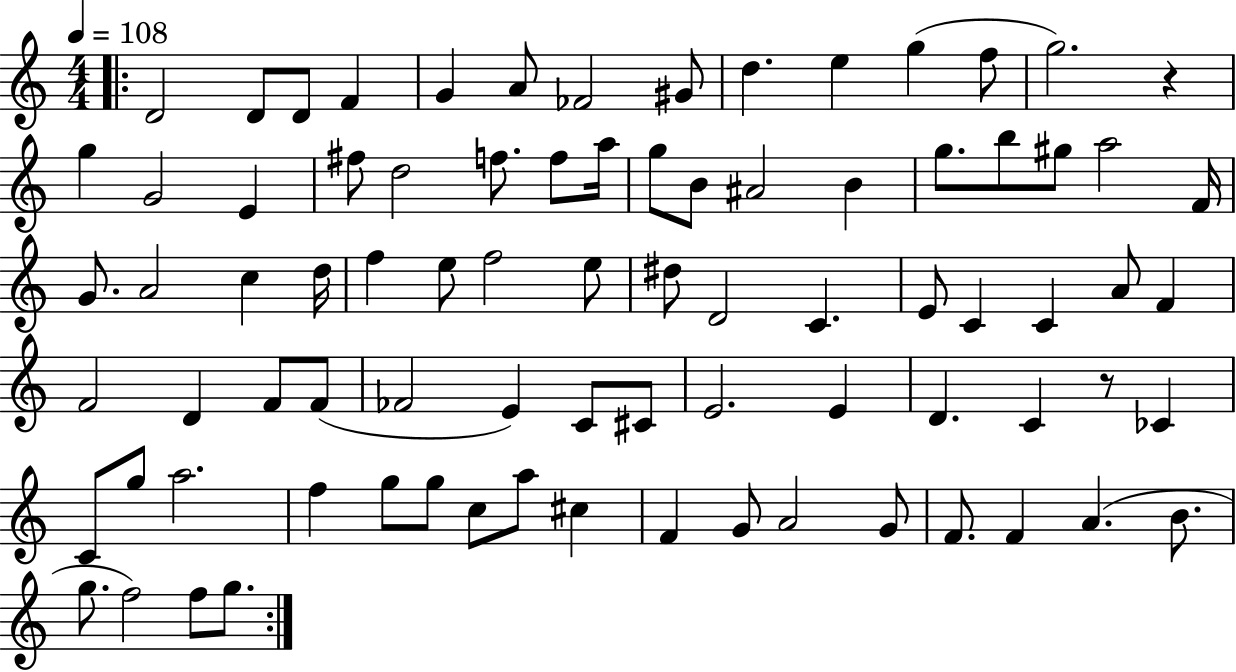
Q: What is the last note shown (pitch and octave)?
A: G5